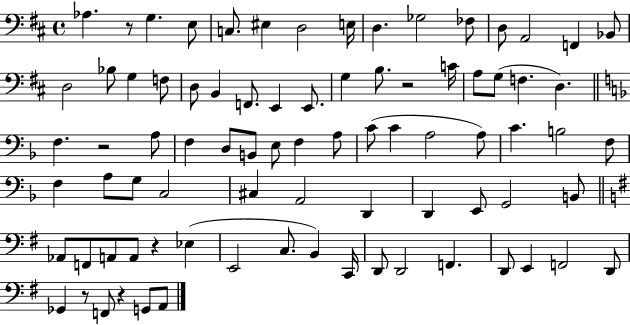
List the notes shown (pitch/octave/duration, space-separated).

Ab3/q. R/e G3/q. E3/e C3/e. E#3/q D3/h E3/s D3/q. Gb3/h Fb3/e D3/e A2/h F2/q Bb2/e D3/h Bb3/e G3/q F3/e D3/e B2/q F2/e. E2/q E2/e. G3/q B3/e. R/h C4/s A3/e G3/e F3/q. D3/q. F3/q. R/h A3/e F3/q D3/e B2/e E3/e F3/q A3/e C4/e C4/q A3/h A3/e C4/q. B3/h F3/e F3/q A3/e G3/e C3/h C#3/q A2/h D2/q D2/q E2/e G2/h B2/e Ab2/e F2/e A2/e A2/e R/q Eb3/q E2/h C3/e. B2/q C2/s D2/e D2/h F2/q. D2/e E2/q F2/h D2/e Gb2/q R/e F2/e R/q G2/e A2/e